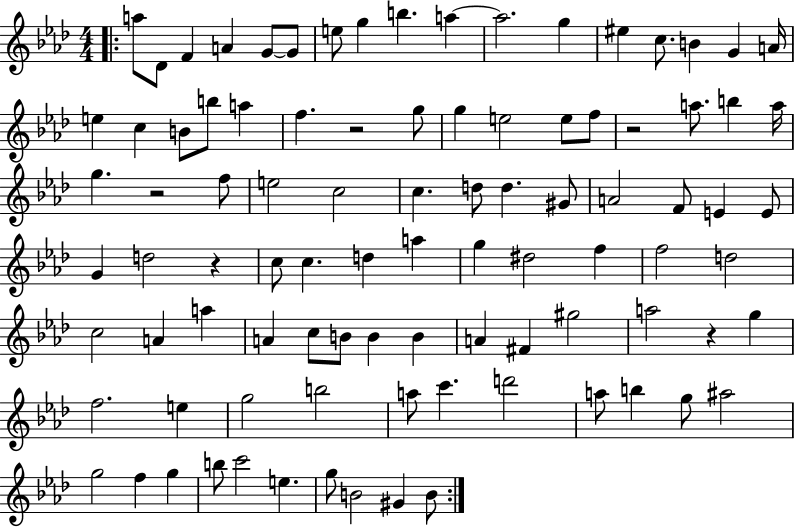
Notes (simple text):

A5/e Db4/e F4/q A4/q G4/e G4/e E5/e G5/q B5/q. A5/q A5/h. G5/q E#5/q C5/e. B4/q G4/q A4/s E5/q C5/q B4/e B5/e A5/q F5/q. R/h G5/e G5/q E5/h E5/e F5/e R/h A5/e. B5/q A5/s G5/q. R/h F5/e E5/h C5/h C5/q. D5/e D5/q. G#4/e A4/h F4/e E4/q E4/e G4/q D5/h R/q C5/e C5/q. D5/q A5/q G5/q D#5/h F5/q F5/h D5/h C5/h A4/q A5/q A4/q C5/e B4/e B4/q B4/q A4/q F#4/q G#5/h A5/h R/q G5/q F5/h. E5/q G5/h B5/h A5/e C6/q. D6/h A5/e B5/q G5/e A#5/h G5/h F5/q G5/q B5/e C6/h E5/q. G5/e B4/h G#4/q B4/e